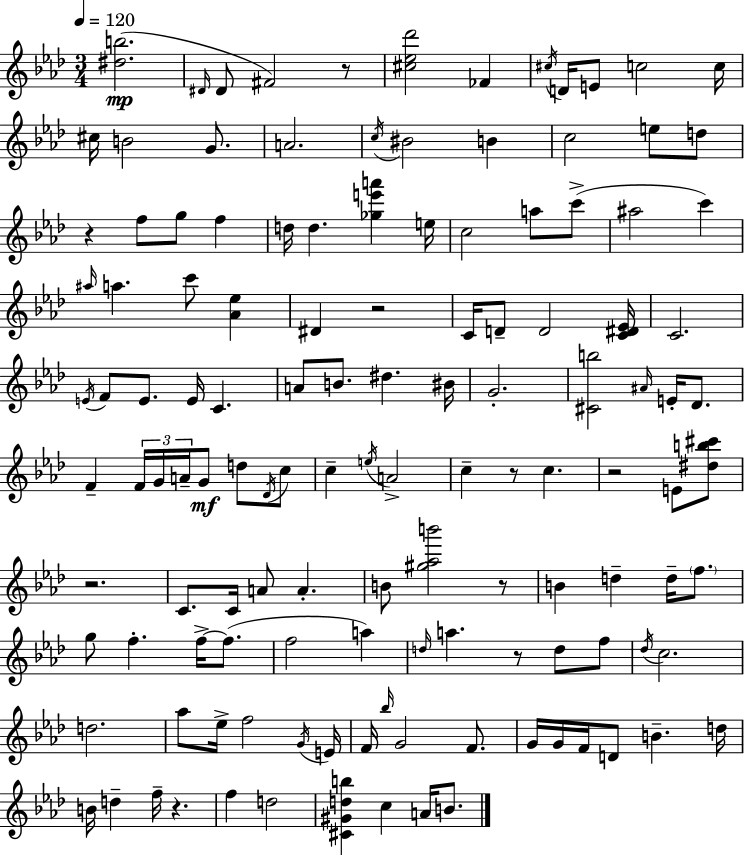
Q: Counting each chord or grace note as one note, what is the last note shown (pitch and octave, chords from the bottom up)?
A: B4